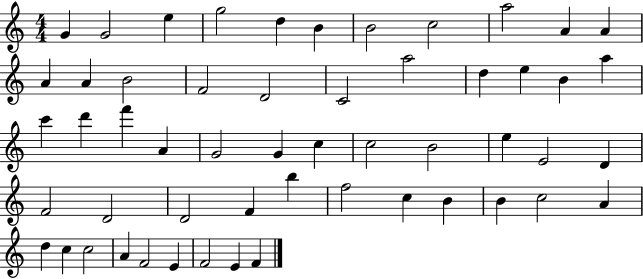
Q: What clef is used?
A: treble